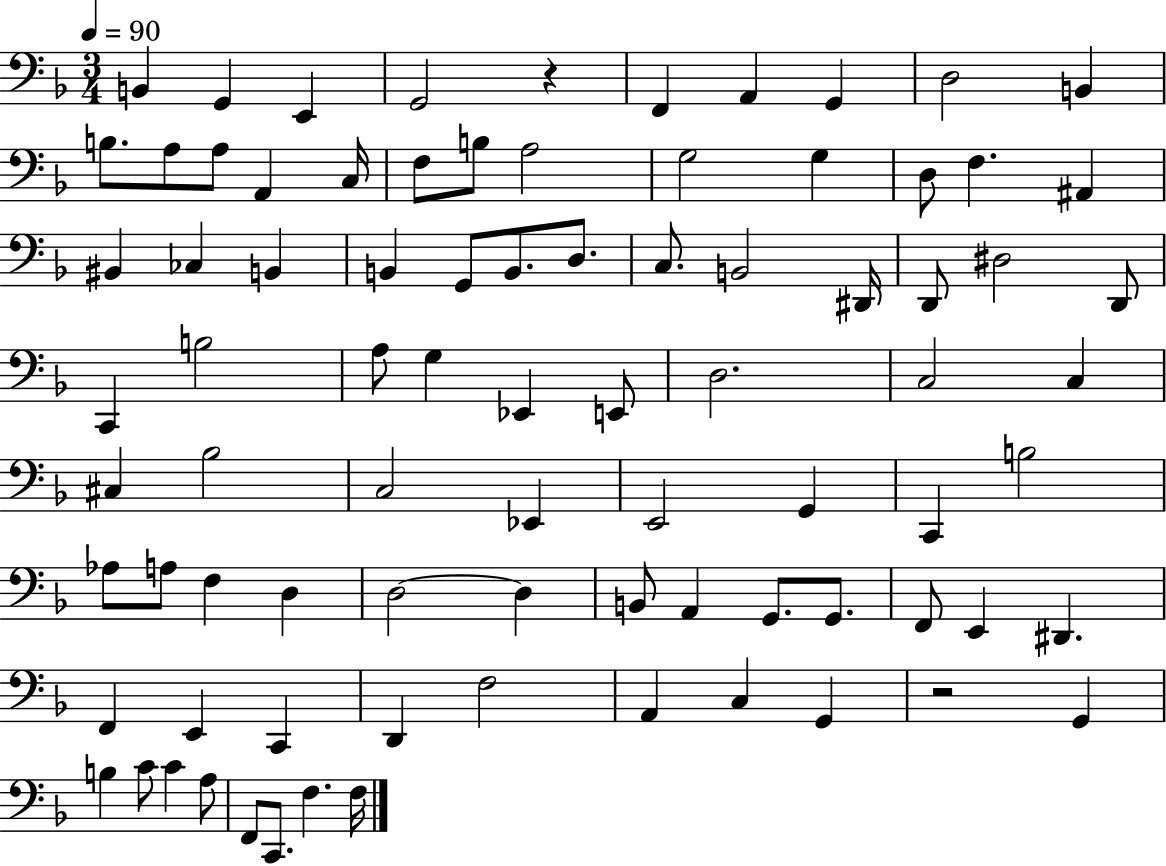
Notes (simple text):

B2/q G2/q E2/q G2/h R/q F2/q A2/q G2/q D3/h B2/q B3/e. A3/e A3/e A2/q C3/s F3/e B3/e A3/h G3/h G3/q D3/e F3/q. A#2/q B#2/q Cb3/q B2/q B2/q G2/e B2/e. D3/e. C3/e. B2/h D#2/s D2/e D#3/h D2/e C2/q B3/h A3/e G3/q Eb2/q E2/e D3/h. C3/h C3/q C#3/q Bb3/h C3/h Eb2/q E2/h G2/q C2/q B3/h Ab3/e A3/e F3/q D3/q D3/h D3/q B2/e A2/q G2/e. G2/e. F2/e E2/q D#2/q. F2/q E2/q C2/q D2/q F3/h A2/q C3/q G2/q R/h G2/q B3/q C4/e C4/q A3/e F2/e C2/e. F3/q. F3/s